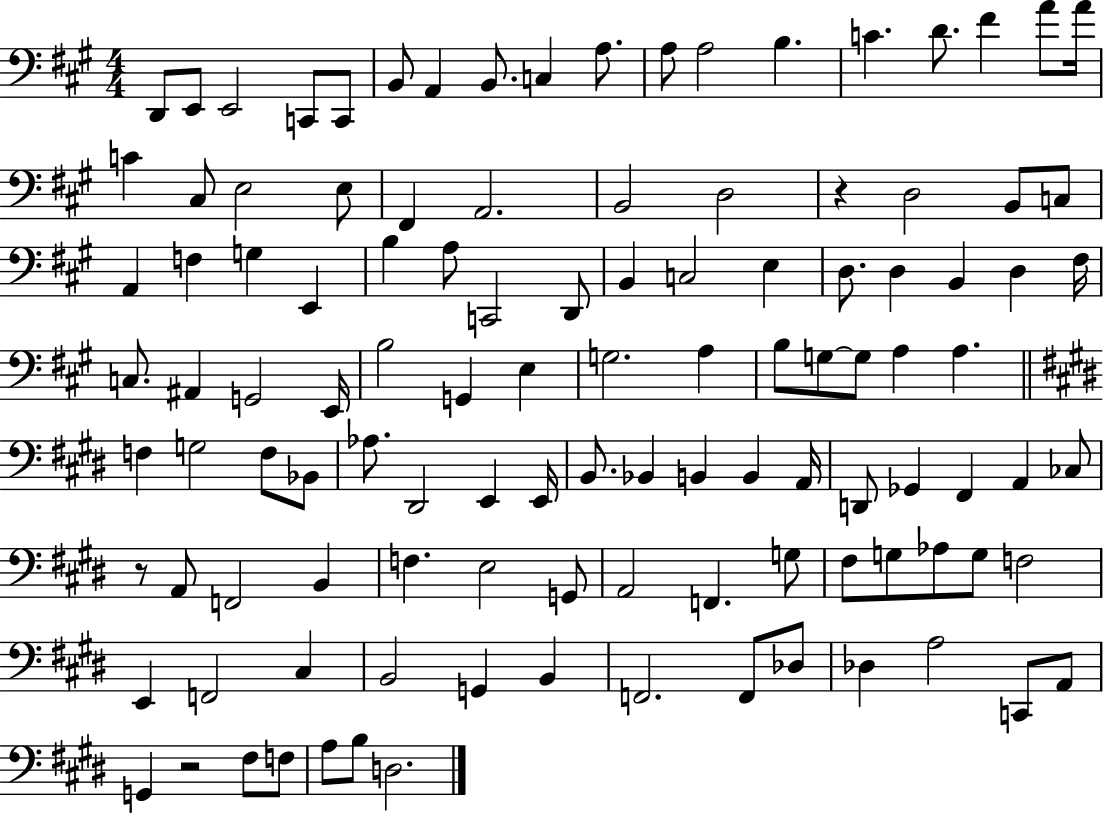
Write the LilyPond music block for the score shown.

{
  \clef bass
  \numericTimeSignature
  \time 4/4
  \key a \major
  d,8 e,8 e,2 c,8 c,8 | b,8 a,4 b,8. c4 a8. | a8 a2 b4. | c'4. d'8. fis'4 a'8 a'16 | \break c'4 cis8 e2 e8 | fis,4 a,2. | b,2 d2 | r4 d2 b,8 c8 | \break a,4 f4 g4 e,4 | b4 a8 c,2 d,8 | b,4 c2 e4 | d8. d4 b,4 d4 fis16 | \break c8. ais,4 g,2 e,16 | b2 g,4 e4 | g2. a4 | b8 g8~ g8 a4 a4. | \break \bar "||" \break \key e \major f4 g2 f8 bes,8 | aes8. dis,2 e,4 e,16 | b,8. bes,4 b,4 b,4 a,16 | d,8 ges,4 fis,4 a,4 ces8 | \break r8 a,8 f,2 b,4 | f4. e2 g,8 | a,2 f,4. g8 | fis8 g8 aes8 g8 f2 | \break e,4 f,2 cis4 | b,2 g,4 b,4 | f,2. f,8 des8 | des4 a2 c,8 a,8 | \break g,4 r2 fis8 f8 | a8 b8 d2. | \bar "|."
}